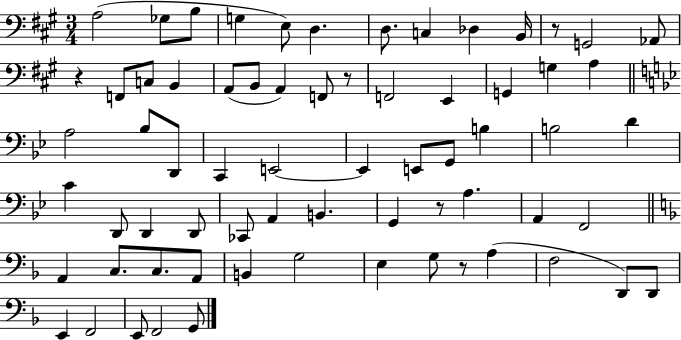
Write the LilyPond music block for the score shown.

{
  \clef bass
  \numericTimeSignature
  \time 3/4
  \key a \major
  a2( ges8 b8 | g4 e8) d4. | d8. c4 des4 b,16 | r8 g,2 aes,8 | \break r4 f,8 c8 b,4 | a,8( b,8 a,4) f,8 r8 | f,2 e,4 | g,4 g4 a4 | \break \bar "||" \break \key bes \major a2 bes8 d,8 | c,4 e,2~ | e,4 e,8 g,8 b4 | b2 d'4 | \break c'4 d,8 d,4 d,8 | ces,8 a,4 b,4. | g,4 r8 a4. | a,4 f,2 | \break \bar "||" \break \key d \minor a,4 c8. c8. a,8 | b,4 g2 | e4 g8 r8 a4( | f2 d,8) d,8 | \break e,4 f,2 | e,8 f,2 g,8 | \bar "|."
}